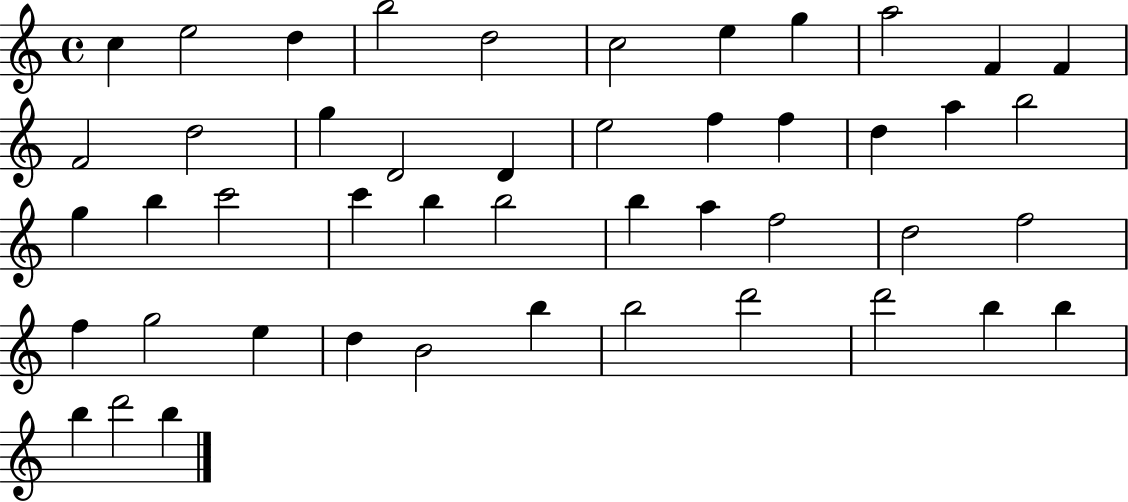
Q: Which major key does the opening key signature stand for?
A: C major